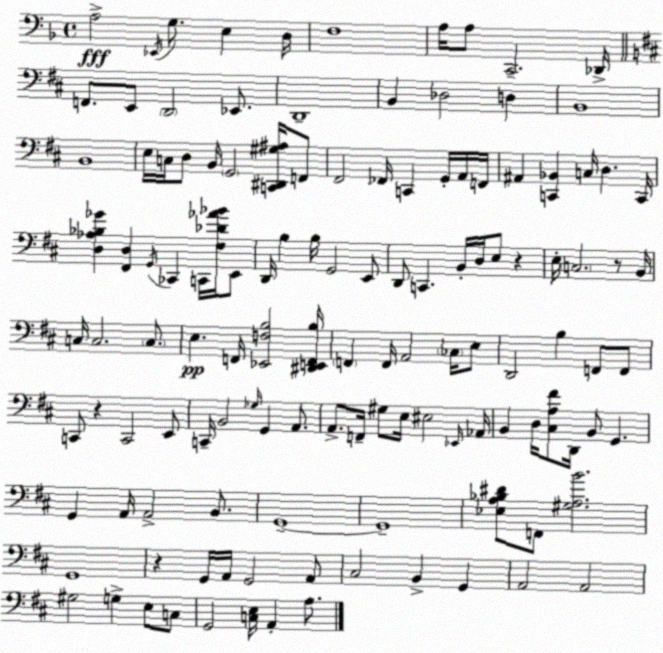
X:1
T:
M:C
L:1/8
K:F clef=bass
!fff!!accent!A,4 {/_E,,/2} G,3/2 =E,2 D,/2 | F,8 | A,/2 A, !tenuto!C,,6 !accent!_D,,/2 ||
K:Bm clef=bass
=F,,3/2 E,, D,,4 _E,,3/2 | !tenuto!D,,8 | B,,2 _D,4 =D,2 | B,,8 |
B,,8 | E,/2 =C,/2 D, B,,/2 G,,4 [=C,,^D,,^G,^A,]/2 =F,, | F,,4 _F,,/2 =C,,2 .G,,/2 A,,/2 =F,,/2 | ^A,,2 [=C,,_B,,]2 =C,/2 D,3 =C,,/2 |
[D,_A,_B,_G]2 [F,,D,]2 {/=G,,/2} _C,,2 =C,,/2 [F,_D_A_B]/2 E,, | D,,/2 B,2 B,/2 G,,4 E,, | D,, =C,,3 .B,,/2 D,/2 E, z2 | .E,/2 =C,6 z B,,/2 |
=C,/2 =C,6 =C,3/2 | !pp!E,3 =F,,/2 [_E,,=F,B,]4 [^D,,=E,,=F,,B,]/2 | =F,,2 =F,,/2 A,,4 _C,/2 E, | D,,4 B,2 =F,, =F,, |
=C,, z2 =C,,4 E,, | !tenuto!=C,,/2 B,,4 {_G,/2} =G,,2 A,,3/2 | !accent!A,,3/2 !tenuto!=F,,/2 ^G, E,/2 ^E,4 {_E,,/2} _A,,/2 | B,,2 D,/2 [C,A,F] D,,/2 B,, G,,3 |
G,,2 A,,/2 !accent!A,,4 B,,3/2 | !tenuto!G,,8- | !tenuto!G,,8 | [_E,A,_B,^D] =F,, [^G,A,=B]6 |
G,,8 | z2 G,,/2 A,,/2 G,,4 A,, | C,4 !accent!B,,2 G,,2 | A,,4 A,,4 |
^G,4 !accent!=G,2 E, =C, | G,,4 [=C,E,]/2 .A,,2 A,3/2 |]